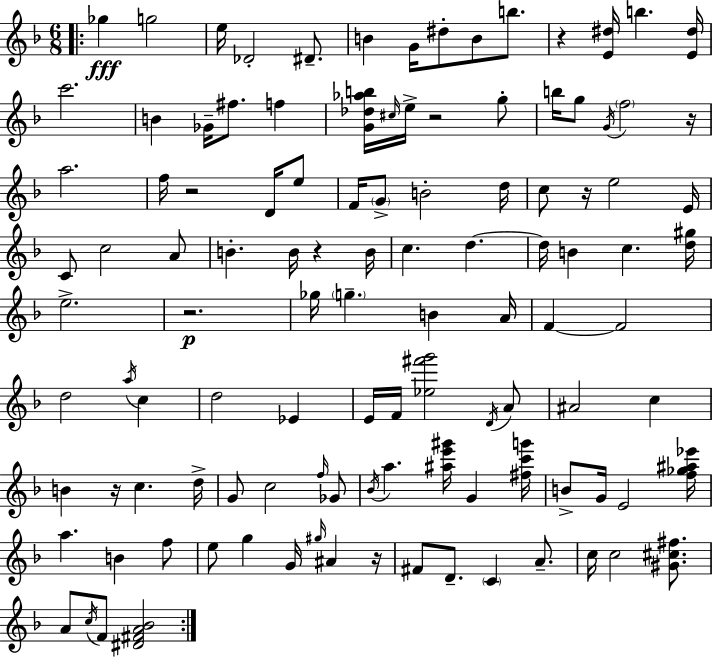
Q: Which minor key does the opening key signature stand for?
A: D minor